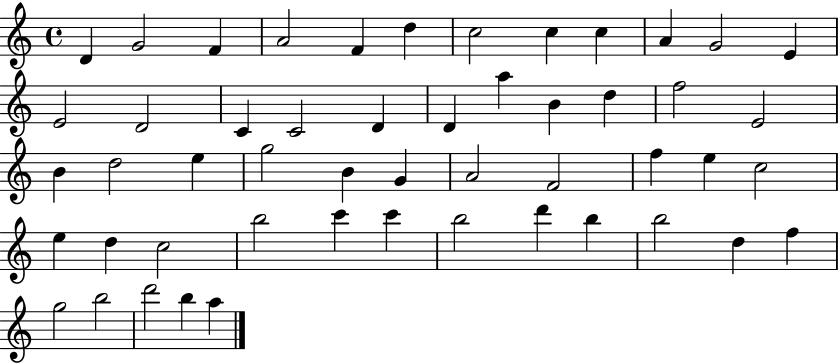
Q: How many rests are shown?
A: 0